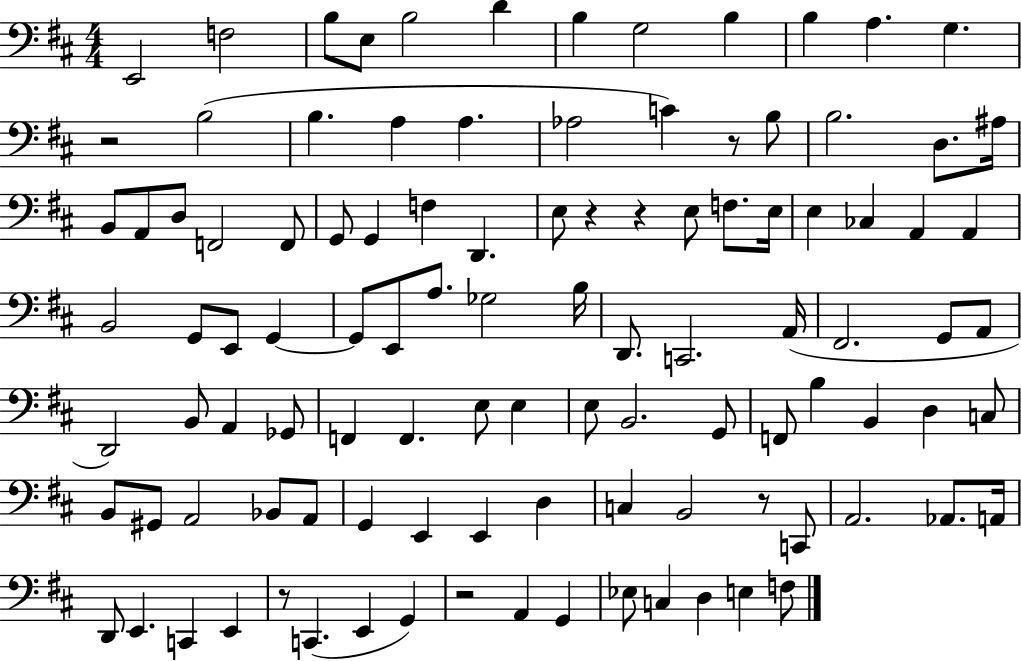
X:1
T:
M:4/4
L:1/8
K:D clef=bass
E,,4 =F,4 | B, E, B,4 D2 | B,2 G,4 B,2 | B,2 A,3 G,3 |
z4 (B,4 | B,3 A,2 A,3 | _A,4 =C2) z B, | B,6 D,3/2 ^A,/2 |
B,, A,, D, =F,,4 =F,, | G,, G,,2 =F,2 D,,3 | E, z2 z2 E, =F,3/2 E,/2 | E,2 _C,2 A,,2 A,,2 |
B,,4 G,, E,, G,,2- | G,, E,, A,3/2 _G,4 B,/2 | D,,3/2 =C,,6 (A,,/2 | F,,6 G,, A,, |
D,,4) B,, A,,2 _G,, | =F,,2 =F,,3 E, E,2 | E, B,,6 G,, | =F,, B,2 B,,2 D,2 =C, |
B,, ^G,, A,,4 _B,, A,, | G,,2 E,,2 E,,2 D,2 | =C,2 B,,4 z =C,, | A,,6 _A,,3/2 =A,,/2 |
D,, E,,3 =C,,2 E,,2 | z (=C,,3 E,,2 G,,2) | z4 A,,2 G,,2 | _E, =C,2 D,2 =E,2 =F, |]